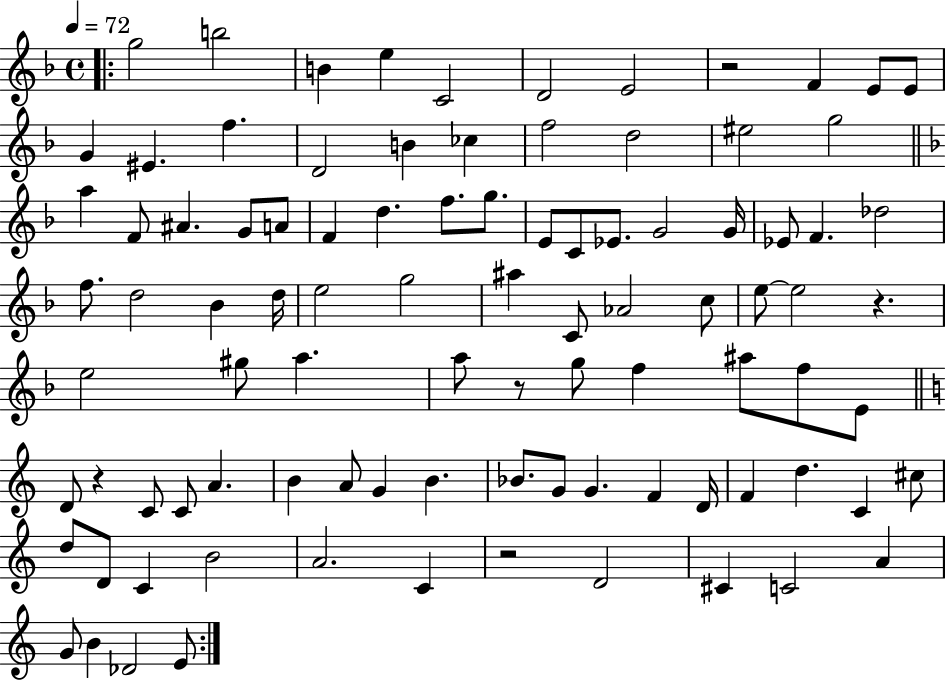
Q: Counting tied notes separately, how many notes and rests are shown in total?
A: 94